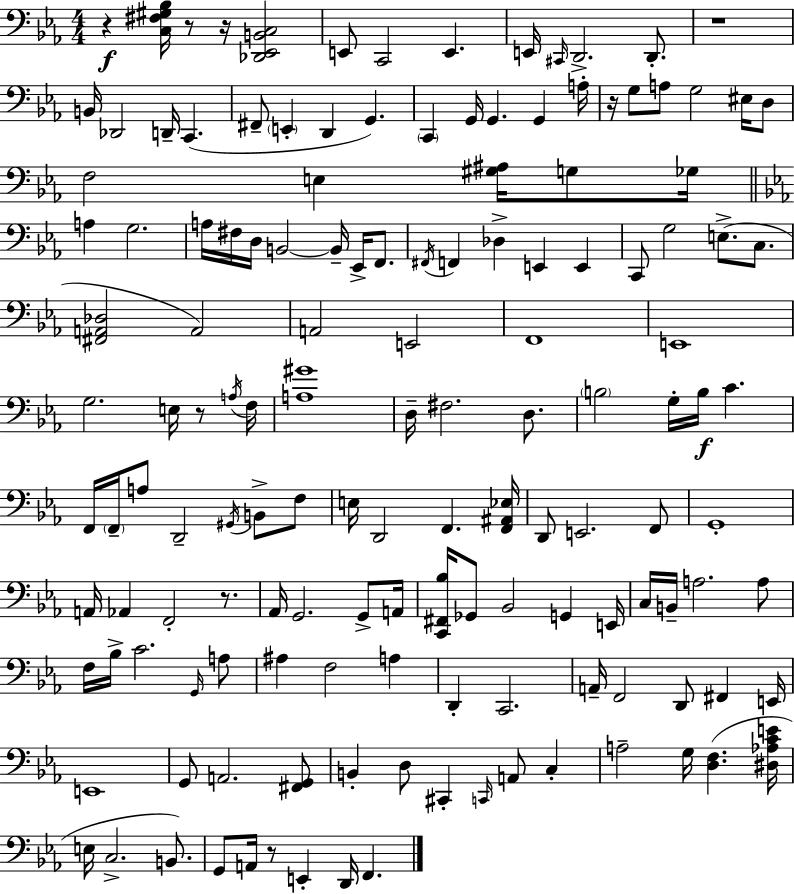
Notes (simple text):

R/q [C3,F#3,G#3,Bb3]/s R/e R/s [Db2,Eb2,B2,C3]/h E2/e C2/h E2/q. E2/s {C#2/s} D2/h. D2/e. R/w B2/s Db2/h D2/s C2/q. F#2/e E2/q D2/q G2/q. C2/q G2/s G2/q. G2/q A3/s R/s G3/e A3/e G3/h E#3/s D3/e F3/h E3/q [G#3,A#3]/s G3/e Gb3/s A3/q G3/h. A3/s F#3/s D3/s B2/h B2/s Eb2/s F2/e. {F#2/s} F2/q Db3/q E2/q E2/q C2/e G3/h E3/e. C3/e. [F#2,A2,Db3]/h A2/h A2/h E2/h F2/w E2/w G3/h. E3/s R/e {A3/s} F3/s [A3,G#4]/w D3/s F#3/h. D3/e. B3/h G3/s B3/s C4/q. F2/s F2/s A3/e D2/h {G#2/s} B2/e F3/e E3/s D2/h F2/q. [F2,A#2,Eb3]/s D2/e E2/h. F2/e G2/w A2/s Ab2/q F2/h R/e. Ab2/s G2/h. G2/e A2/s [C2,F#2,Bb3]/s Gb2/e Bb2/h G2/q E2/s C3/s B2/s A3/h. A3/e F3/s Bb3/s C4/h. {G2/s} A3/e A#3/q F3/h A3/q D2/q C2/h. A2/s F2/h D2/e F#2/q E2/s E2/w G2/e A2/h. [F#2,G2]/e B2/q D3/e C#2/q {C2/s} A2/e C3/q A3/h G3/s [D3,F3]/q. [D#3,Ab3,C4,E4]/s E3/s C3/h. B2/e. G2/e A2/s R/e E2/q D2/s F2/q.